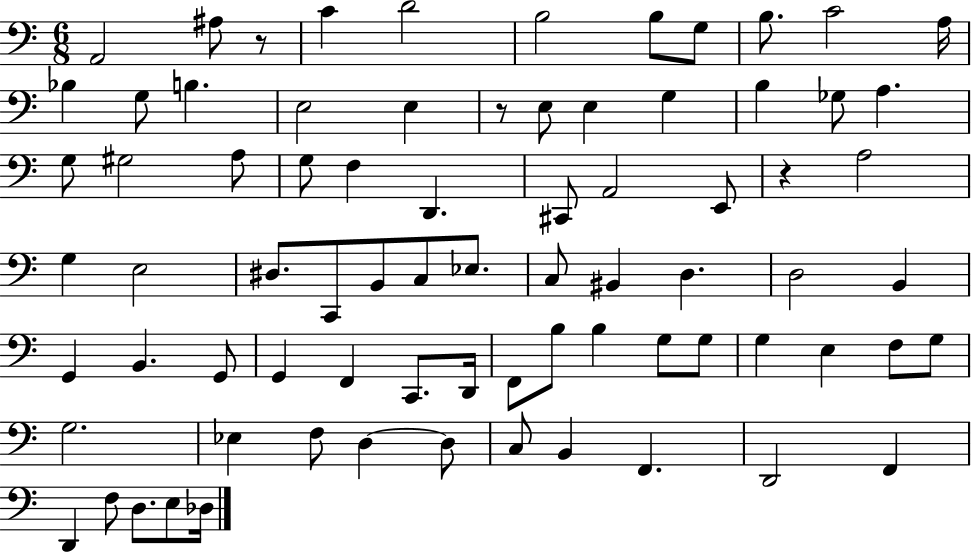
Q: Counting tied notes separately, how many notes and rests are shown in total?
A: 77